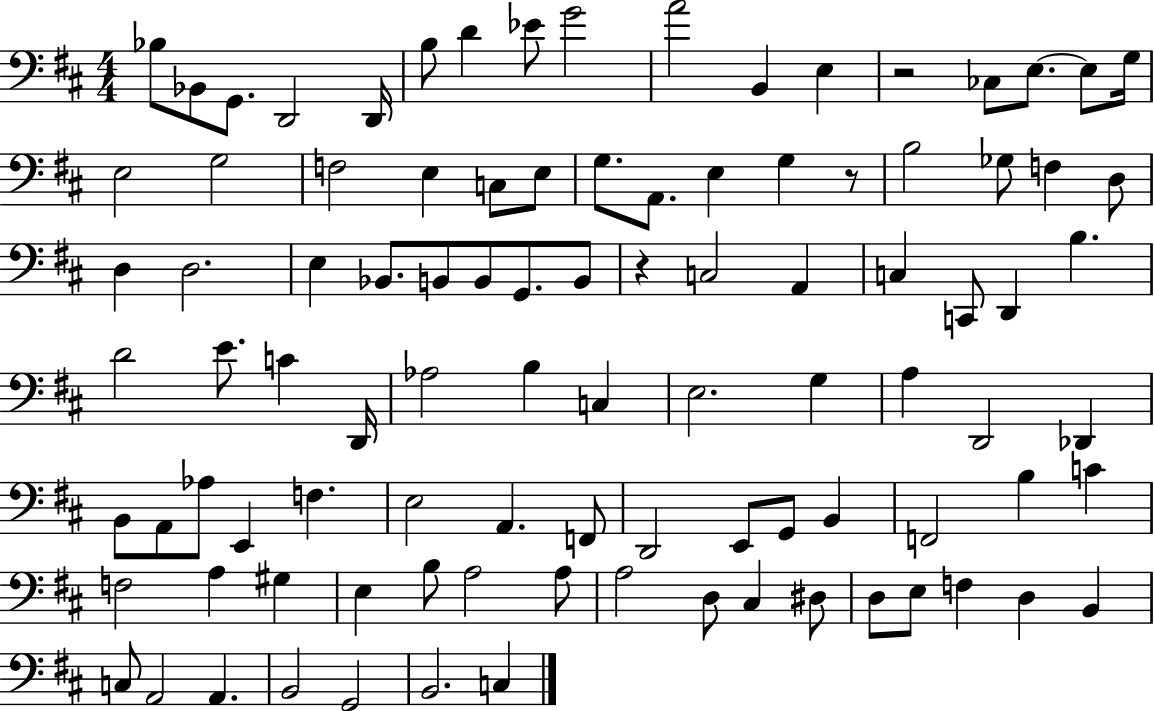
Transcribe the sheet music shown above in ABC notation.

X:1
T:
M:4/4
L:1/8
K:D clef=bass
_B, _B,, G,,3/2 D,,4 D,,/2 | B, D2 _E G4 | A4 B,,2 E,2 | z4 _C, E,3/2- E, G,/2 |
E,4 G,4 | =F,4 E,2 =C, E, | G,3/2 A,,3/2 E,2 G,2 z | B,4 _G, =F,2 D, |
D,2 D,6 | E,2 _B,,3/2 =B,, =B,, G,,3/2 =B,, | z2 =C,4 A,,2 | =C,2 =C,, D,,2 B,3 |
D4 E3/2 =C2 D,,/2 | _A,4 B,2 =C,2 | E,6 G,2 | A,2 D,,4 _D,,2 |
B,, A,, _A, E,,2 =F,3 | E,4 A,,3 =F,, | D,,4 E,, G,, B,,2 | =F,,4 B,2 =C2 |
=F,4 A,2 ^G,2 | E,2 B, A,4 A, | A,4 D, C,2 ^D, | D, E, =F,2 D,2 B,,2 |
=C, A,,4 A,,3 | B,,4 G,,4 | B,,6 =C,2 |]